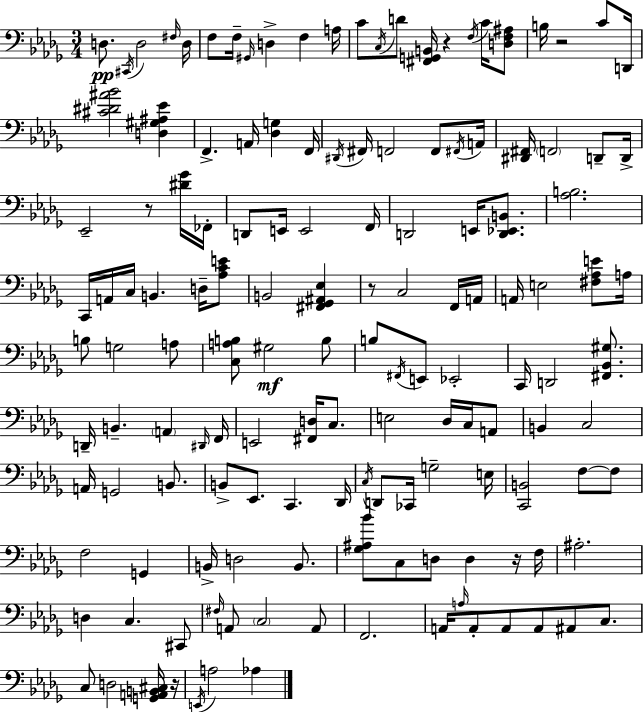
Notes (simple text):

D3/e. {C#2/s} D3/h {F#3/s} D3/s F3/e F3/s {G#2/s} D3/q F3/q A3/s C4/e {C3/s} D4/e [F#2,G2,B2]/s R/q {F3/s} C4/s [D3,F3,A#3]/e B3/s R/h C4/e D2/s [C#4,D#4,A#4,Bb4]/h [D3,G#3,A#3,Eb4]/q F2/q. A2/s [Db3,G3]/q F2/s {D#2/s} F#2/s F2/h F2/e {F#2/s} A2/s [D#2,F#2]/s F2/h D2/e D2/s Eb2/h R/e [D#4,Gb4]/s Fb2/s D2/e E2/s E2/h F2/s D2/h E2/s [D2,Eb2,B2]/e. [Ab3,B3]/h. C2/s A2/s C3/s B2/q. D3/s [Ab3,C4,E4]/e B2/h [F#2,Gb2,A#2,Eb3]/q R/e C3/h F2/s A2/s A2/s E3/h [F#3,Ab3,E4]/e A3/s B3/e G3/h A3/e [C3,A3,B3]/e G#3/h B3/e B3/e {F#2/s} E2/e Eb2/h C2/s D2/h [F#2,Bb2,G#3]/e. D2/s B2/q. A2/q {D#2/s} F2/s E2/h [F#2,D3]/s C3/e. E3/h Db3/s C3/s A2/e B2/q C3/h A2/s G2/h B2/e. B2/e Eb2/e. C2/q. Db2/s {C3/s} D2/e Cb2/s G3/h E3/s [C2,B2]/h F3/e F3/e F3/h G2/q B2/s D3/h B2/e. [Gb3,A#3,Bb4]/e C3/e D3/e D3/q R/s F3/s A#3/h. D3/q C3/q. C#2/e {F#3/s} A2/e C3/h A2/e F2/h. A2/s {A3/s} A2/e A2/e A2/e A#2/e C3/e. C3/e D3/h [G2,A2,B2,C#3]/s R/s {E2/s} A3/h Ab3/q